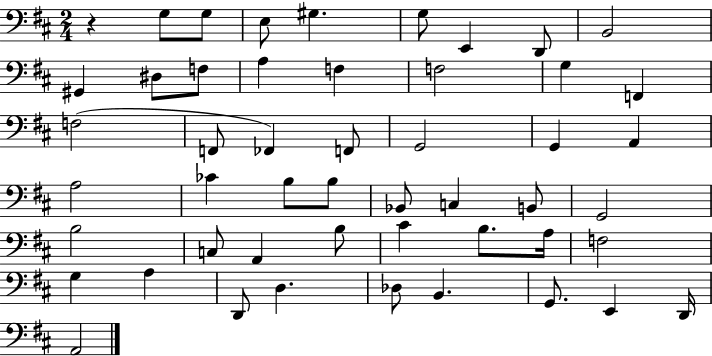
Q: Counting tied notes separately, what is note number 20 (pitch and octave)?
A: F2